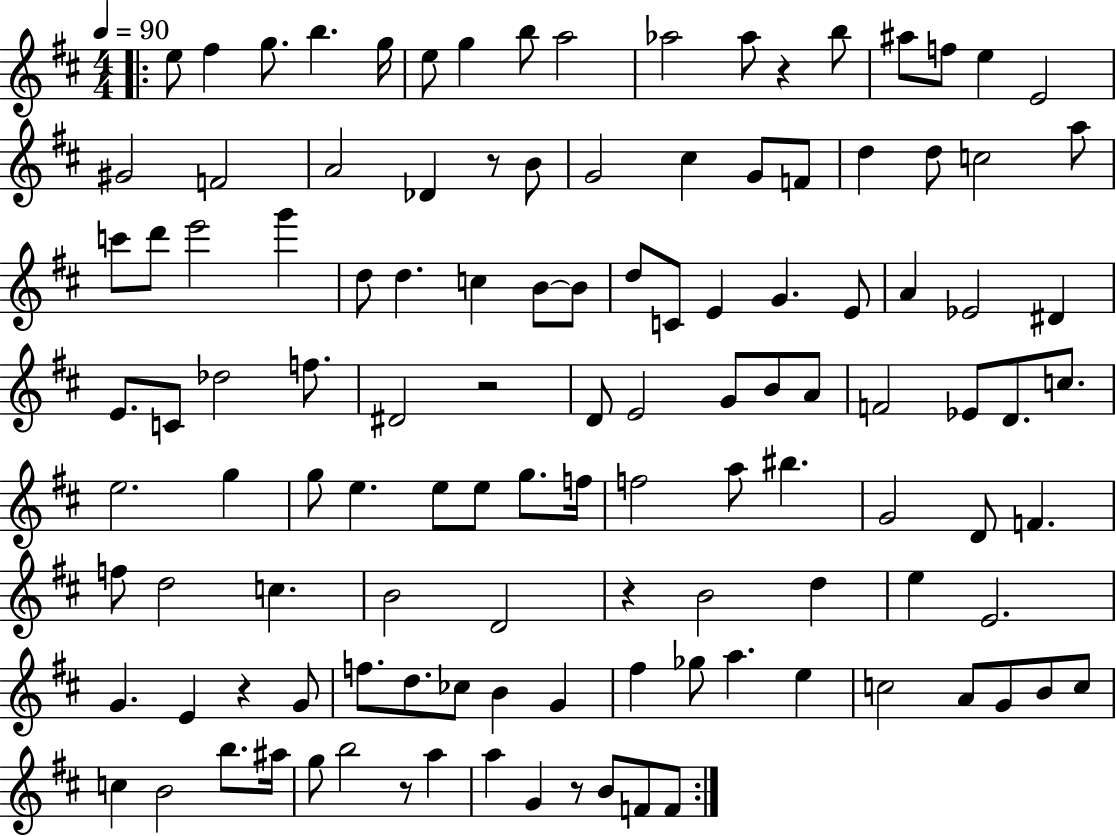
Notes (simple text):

E5/e F#5/q G5/e. B5/q. G5/s E5/e G5/q B5/e A5/h Ab5/h Ab5/e R/q B5/e A#5/e F5/e E5/q E4/h G#4/h F4/h A4/h Db4/q R/e B4/e G4/h C#5/q G4/e F4/e D5/q D5/e C5/h A5/e C6/e D6/e E6/h G6/q D5/e D5/q. C5/q B4/e B4/e D5/e C4/e E4/q G4/q. E4/e A4/q Eb4/h D#4/q E4/e. C4/e Db5/h F5/e. D#4/h R/h D4/e E4/h G4/e B4/e A4/e F4/h Eb4/e D4/e. C5/e. E5/h. G5/q G5/e E5/q. E5/e E5/e G5/e. F5/s F5/h A5/e B#5/q. G4/h D4/e F4/q. F5/e D5/h C5/q. B4/h D4/h R/q B4/h D5/q E5/q E4/h. G4/q. E4/q R/q G4/e F5/e. D5/e. Cb5/e B4/q G4/q F#5/q Gb5/e A5/q. E5/q C5/h A4/e G4/e B4/e C5/e C5/q B4/h B5/e. A#5/s G5/e B5/h R/e A5/q A5/q G4/q R/e B4/e F4/e F4/e